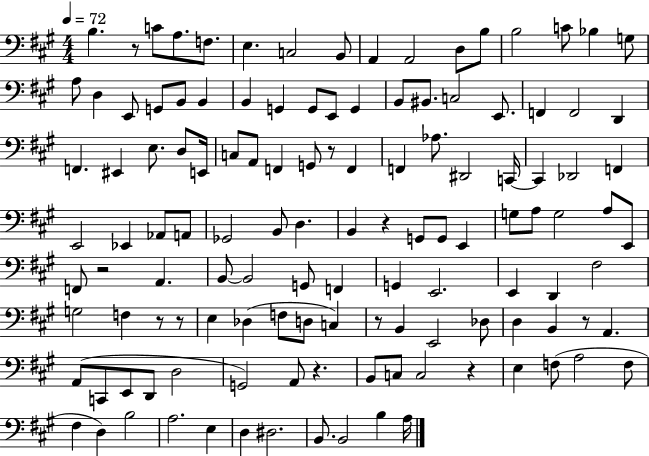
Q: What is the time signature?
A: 4/4